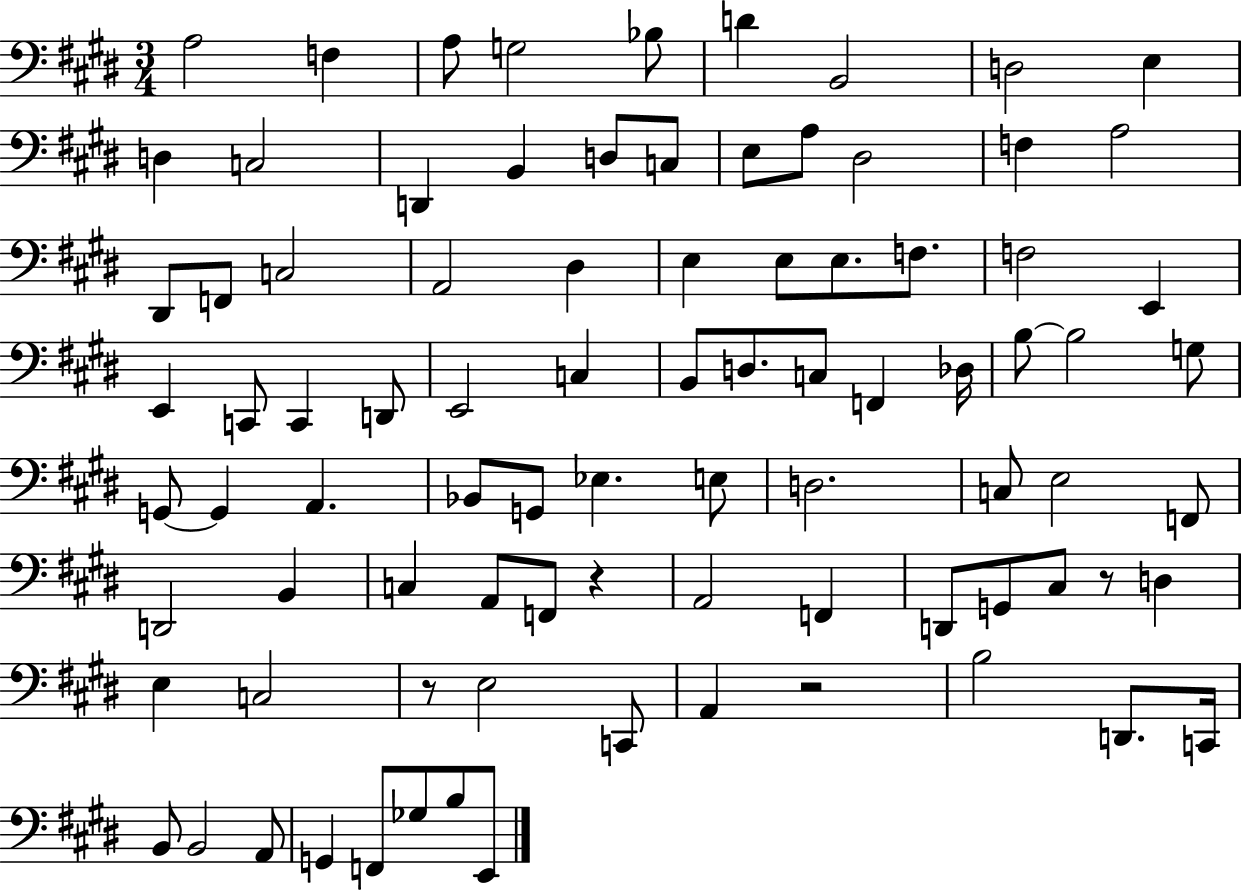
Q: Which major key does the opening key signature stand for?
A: E major